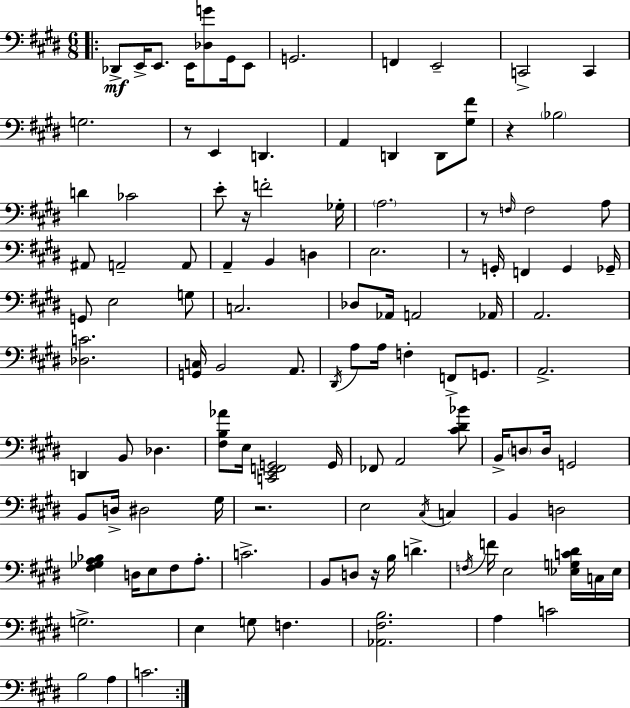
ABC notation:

X:1
T:
M:6/8
L:1/8
K:E clef=bass
|: !mf!!accent!_D,, !accent!E,,/2 E,,3/2 E,,/2 [_D,=G] ^G,,/2 E,, | =G,,6 | =F,,2 !tenuto!E,,4 | !accent!=C,,4 =C,,2 |
=G,6 | z E,,2 =D,,3 | A,,2 =D,,2 =D,, [G,F] | z2 _B,4 |
=D2 _C4 | .E z/2 .=F4 ._G,/2 | A,6 | z {=F,/2} =F,4 A, |
^A,, !tenuto!=A,,4 =A,, | !tenuto!A,,2 B,,2 =D,2 | E,6 | z .=G,,/2 =F,,2 =G,,2 !tenuto!_G,,/2 |
=G,, E,4 =G, | =C,6 | _D, _A,,/2 =A,,4 _A,,/2 | A,,6 |
[_D,=C]6 | [=G,,=C,]/2 B,,4 A,,3/2 | {/D,,/2} A, A,/2 .=F,2 !accent!=F,, =G,,3/2 | !accent!A,,6 |
=D,,2 B,, _D,3 | [F,B,_A] E,/2 [=C,,E,,=F,,=G,,]4 =G,,/2 | _F,, A,,4 [CD_B] | !accent!B,,/2 =D, =D,/2 =G,,4 |
B,, !accent!=D,/2 ^D,4 G,/2 | z6 | E,4 {/C,/2} =C,2 | B,,2 =D,4 |
[F,_G,A,_B,]2 =D,/2 E, F, .A,3/2 | !accent!=C6 | B,, =D, z/2 B,/2 !accent!=D3 | {/=F,/2} =F/2 E,4 [_E,=G,=CD]/2 =C,/2 _E,/2 |
!accent!=G,6 | E,2 =G, =F,3 | [_A,,F,B,]6 | A,2 =C4 |
B,4 A,2 | =C6 :|